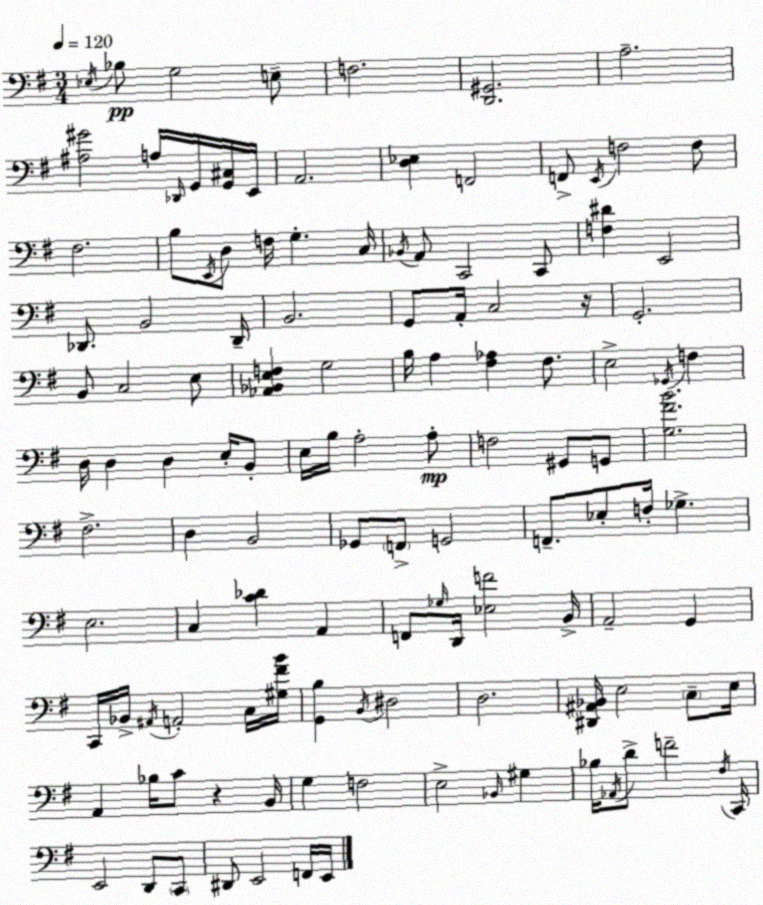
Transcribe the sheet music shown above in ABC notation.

X:1
T:
M:3/4
L:1/8
Q:1/4=120
K:Em clef=bass
{/_E,/2} !pp!_B, G,4 !tenuto!=E, | =F,6 | [D,,^G,,]6 | !tenuto!A,6 |
[^A,^G]4 =A,/2 {_D,,/2} =G,,/2 [=G,,^C,]/2 E,,/2 | A,,6 | [D,_E,]2 =F,,4 | !accent!=F,, {/E,,/2} =F,4 =F, |
F,6 | B, {/E,,/2} D, =F,/2 .G,3 C,/2 | {/_B,,/2} A,, C,,4 C,, | [=F,^D]2 E,,4 |
_D,,3/2 B,,4 !tenuto!_D,,/2 | B,,6 | G,, .A,,/2 C,4 z/2 | .G,,6 |
B,, C,4 E, | [_A,,_B,,E,=F,]2 G,4 | B,/2 A,2 [F,_A,]2 F,3/2 | !accent!E,4 {/_G,,/2} =F,2 |
D,/2 D,2 D,2 .E,/2 .B,, | E,/2 B,/2 .A,4 !mp!.A, | =F,4 ^G,, =G,, | [G,FB]6 |
!accent!F,6 | D,2 B,,4 | _G,, !accent!=F,, =G,,4 | !tenuto!=F,,3/2 ._E, .=F,/2 !accent!_G,3 |
E,6 | C,2 [C_D]2 A,,2 | =F,, {_G,/2} D,,/2 [_E,=F]4 !accent!B,,/2 | !tenuto!A,,4 G,,2 |
C,,/2 !accent!_B,,/2 {/^A,,/2} .=A,,4 C,/2 [^G,F=B]/2 | [G,,B,]2 {/B,,/2} ^D,4 | D,6 | [^D,,^A,,_B,,]/2 E,4 !tenuto!C, E,/2 |
A,,2 _B,/2 C z2 =B,,/2 | G,2 =F,4 | !accent!E,4 {_B,,/2} ^G,2 | _B,/2 {/_A,,/2} !accent!D !tenuto!=F4 {/^F,/2} C,,/2 |
E,,4 D,, C,, | ^D,, E,,4 =F,,/2 E,,/2 |]